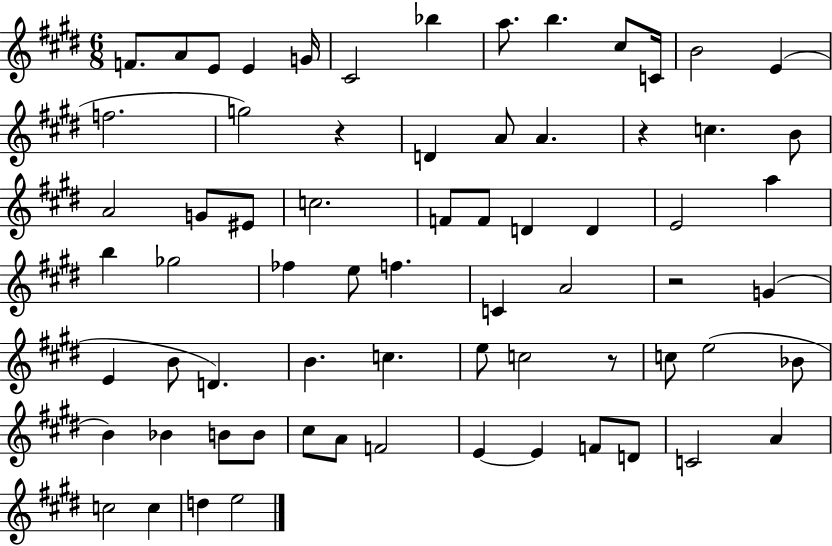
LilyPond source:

{
  \clef treble
  \numericTimeSignature
  \time 6/8
  \key e \major
  f'8. a'8 e'8 e'4 g'16 | cis'2 bes''4 | a''8. b''4. cis''8 c'16 | b'2 e'4( | \break f''2. | g''2) r4 | d'4 a'8 a'4. | r4 c''4. b'8 | \break a'2 g'8 eis'8 | c''2. | f'8 f'8 d'4 d'4 | e'2 a''4 | \break b''4 ges''2 | fes''4 e''8 f''4. | c'4 a'2 | r2 g'4( | \break e'4 b'8 d'4.) | b'4. c''4. | e''8 c''2 r8 | c''8 e''2( bes'8 | \break b'4) bes'4 b'8 b'8 | cis''8 a'8 f'2 | e'4~ e'4 f'8 d'8 | c'2 a'4 | \break c''2 c''4 | d''4 e''2 | \bar "|."
}